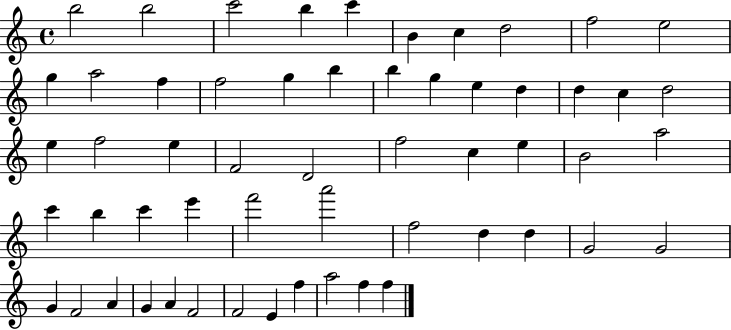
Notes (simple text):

B5/h B5/h C6/h B5/q C6/q B4/q C5/q D5/h F5/h E5/h G5/q A5/h F5/q F5/h G5/q B5/q B5/q G5/q E5/q D5/q D5/q C5/q D5/h E5/q F5/h E5/q F4/h D4/h F5/h C5/q E5/q B4/h A5/h C6/q B5/q C6/q E6/q F6/h A6/h F5/h D5/q D5/q G4/h G4/h G4/q F4/h A4/q G4/q A4/q F4/h F4/h E4/q F5/q A5/h F5/q F5/q